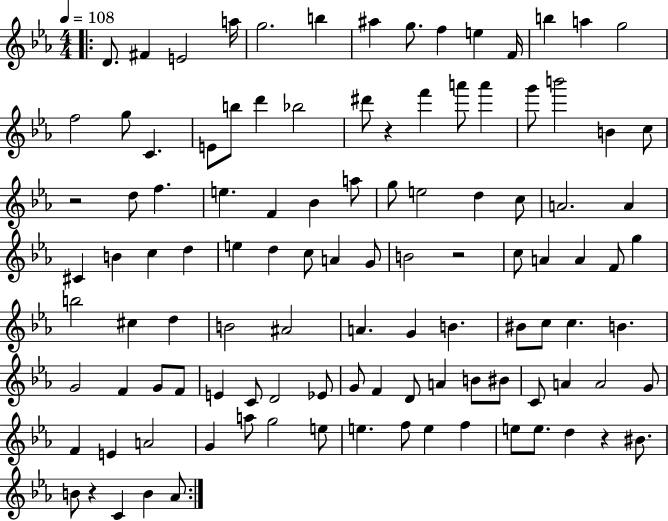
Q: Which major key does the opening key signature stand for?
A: Eb major